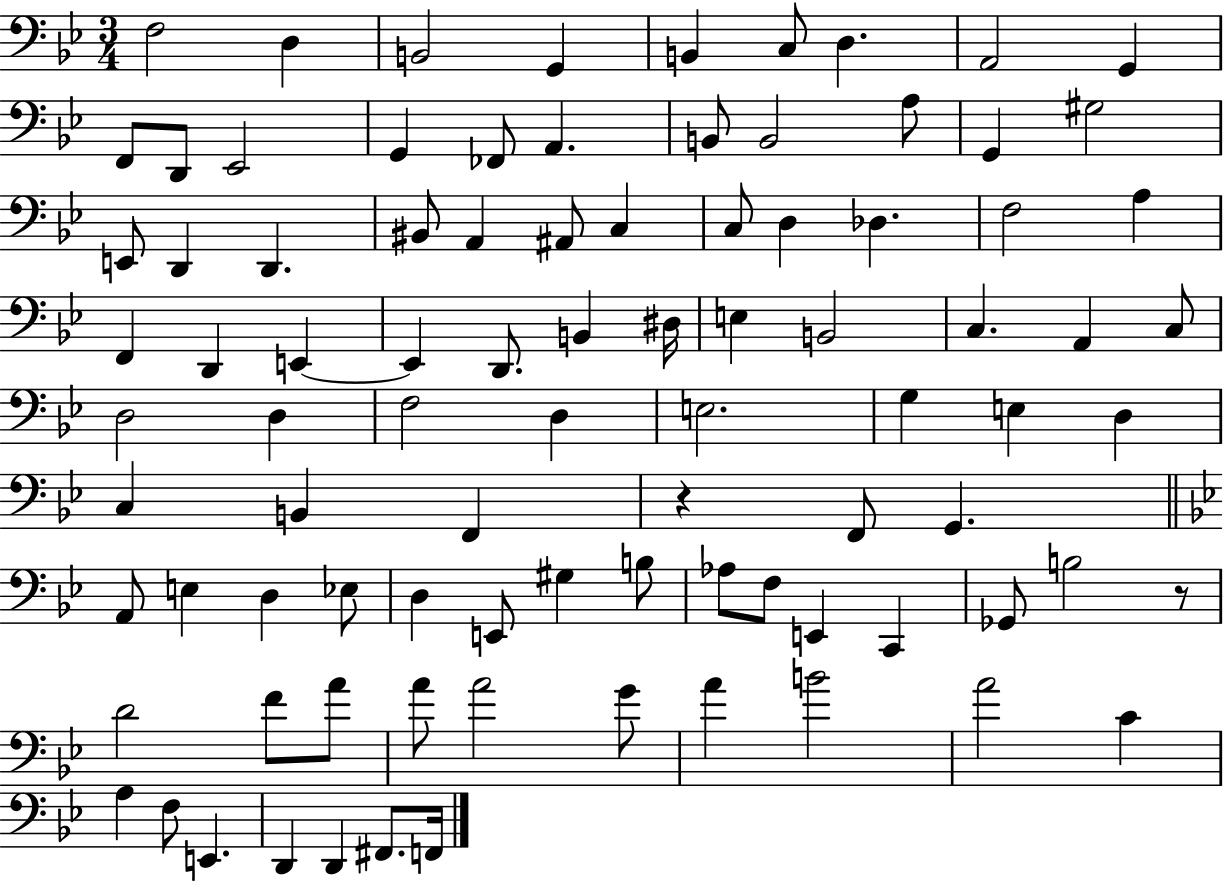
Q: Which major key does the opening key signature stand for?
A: Bb major